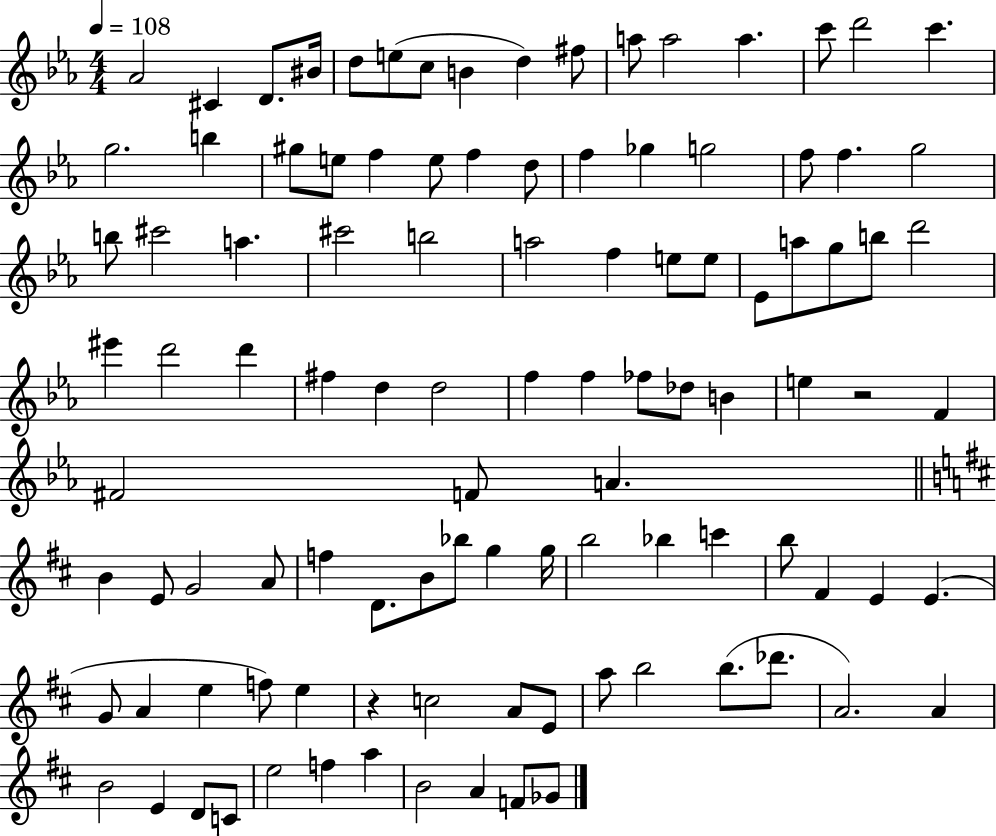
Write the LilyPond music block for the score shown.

{
  \clef treble
  \numericTimeSignature
  \time 4/4
  \key ees \major
  \tempo 4 = 108
  aes'2 cis'4 d'8. bis'16 | d''8 e''8( c''8 b'4 d''4) fis''8 | a''8 a''2 a''4. | c'''8 d'''2 c'''4. | \break g''2. b''4 | gis''8 e''8 f''4 e''8 f''4 d''8 | f''4 ges''4 g''2 | f''8 f''4. g''2 | \break b''8 cis'''2 a''4. | cis'''2 b''2 | a''2 f''4 e''8 e''8 | ees'8 a''8 g''8 b''8 d'''2 | \break eis'''4 d'''2 d'''4 | fis''4 d''4 d''2 | f''4 f''4 fes''8 des''8 b'4 | e''4 r2 f'4 | \break fis'2 f'8 a'4. | \bar "||" \break \key d \major b'4 e'8 g'2 a'8 | f''4 d'8. b'8 bes''8 g''4 g''16 | b''2 bes''4 c'''4 | b''8 fis'4 e'4 e'4.( | \break g'8 a'4 e''4 f''8) e''4 | r4 c''2 a'8 e'8 | a''8 b''2 b''8.( des'''8. | a'2.) a'4 | \break b'2 e'4 d'8 c'8 | e''2 f''4 a''4 | b'2 a'4 f'8 ges'8 | \bar "|."
}